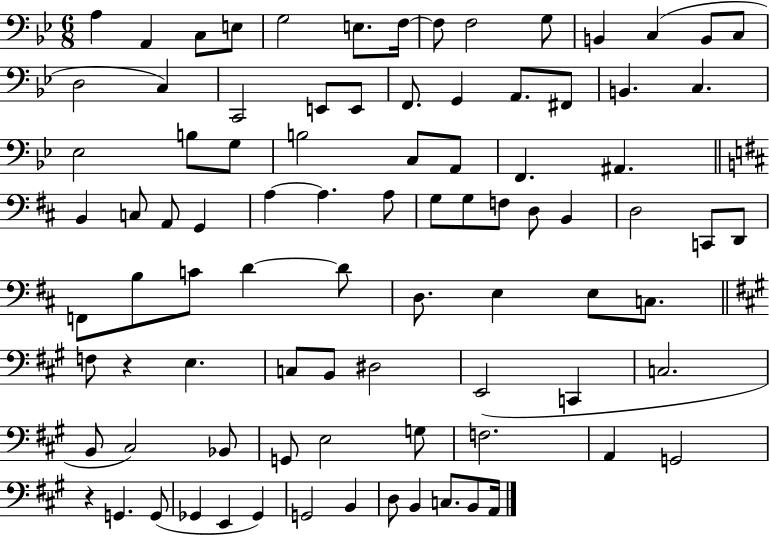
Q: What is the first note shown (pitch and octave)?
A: A3